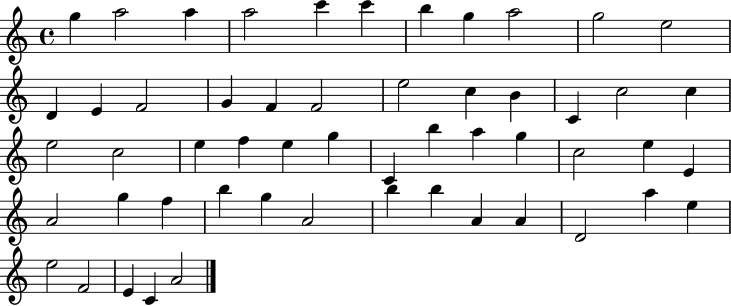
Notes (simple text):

G5/q A5/h A5/q A5/h C6/q C6/q B5/q G5/q A5/h G5/h E5/h D4/q E4/q F4/h G4/q F4/q F4/h E5/h C5/q B4/q C4/q C5/h C5/q E5/h C5/h E5/q F5/q E5/q G5/q C4/q B5/q A5/q G5/q C5/h E5/q E4/q A4/h G5/q F5/q B5/q G5/q A4/h B5/q B5/q A4/q A4/q D4/h A5/q E5/q E5/h F4/h E4/q C4/q A4/h